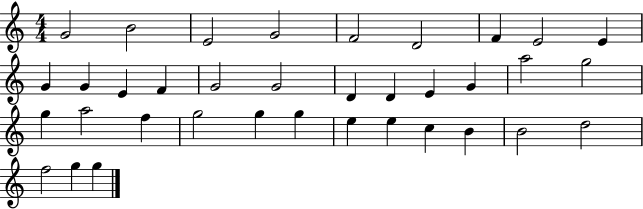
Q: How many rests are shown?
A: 0